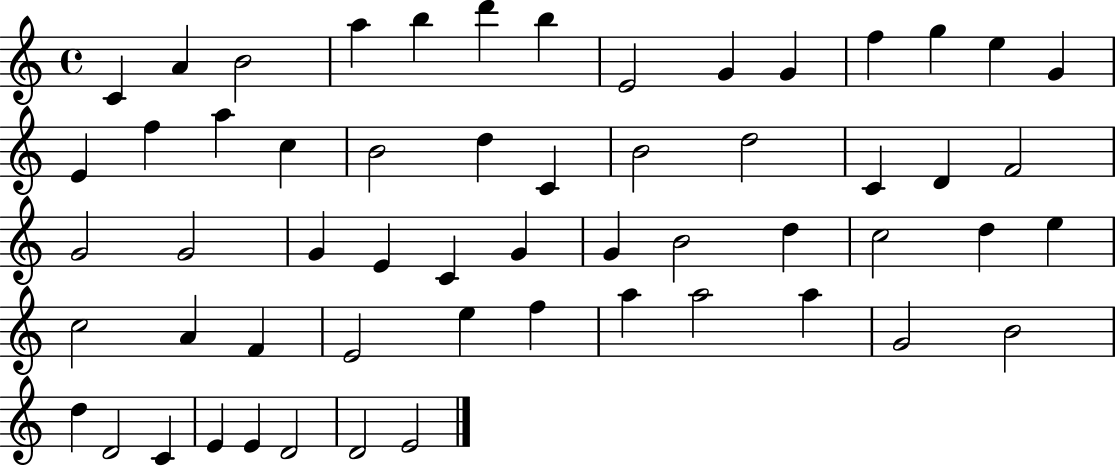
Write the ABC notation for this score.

X:1
T:
M:C
L:1/8
K:C
C2 A2 B4 | a2 b2 d'2 b2 | E4 G2 G2 | f2 g2 e2 G2 |
E2 f2 a2 c2 | B4 d2 C2 | B4 d4 | C2 D2 F4 |
G4 G4 | G2 E2 C2 G2 | G2 B4 d2 | c4 d2 e2 |
c4 A2 F2 | E4 e2 f2 | a2 a4 a2 | G4 B4 |
d2 D4 C2 | E2 E2 D4 | D4 E4 |]